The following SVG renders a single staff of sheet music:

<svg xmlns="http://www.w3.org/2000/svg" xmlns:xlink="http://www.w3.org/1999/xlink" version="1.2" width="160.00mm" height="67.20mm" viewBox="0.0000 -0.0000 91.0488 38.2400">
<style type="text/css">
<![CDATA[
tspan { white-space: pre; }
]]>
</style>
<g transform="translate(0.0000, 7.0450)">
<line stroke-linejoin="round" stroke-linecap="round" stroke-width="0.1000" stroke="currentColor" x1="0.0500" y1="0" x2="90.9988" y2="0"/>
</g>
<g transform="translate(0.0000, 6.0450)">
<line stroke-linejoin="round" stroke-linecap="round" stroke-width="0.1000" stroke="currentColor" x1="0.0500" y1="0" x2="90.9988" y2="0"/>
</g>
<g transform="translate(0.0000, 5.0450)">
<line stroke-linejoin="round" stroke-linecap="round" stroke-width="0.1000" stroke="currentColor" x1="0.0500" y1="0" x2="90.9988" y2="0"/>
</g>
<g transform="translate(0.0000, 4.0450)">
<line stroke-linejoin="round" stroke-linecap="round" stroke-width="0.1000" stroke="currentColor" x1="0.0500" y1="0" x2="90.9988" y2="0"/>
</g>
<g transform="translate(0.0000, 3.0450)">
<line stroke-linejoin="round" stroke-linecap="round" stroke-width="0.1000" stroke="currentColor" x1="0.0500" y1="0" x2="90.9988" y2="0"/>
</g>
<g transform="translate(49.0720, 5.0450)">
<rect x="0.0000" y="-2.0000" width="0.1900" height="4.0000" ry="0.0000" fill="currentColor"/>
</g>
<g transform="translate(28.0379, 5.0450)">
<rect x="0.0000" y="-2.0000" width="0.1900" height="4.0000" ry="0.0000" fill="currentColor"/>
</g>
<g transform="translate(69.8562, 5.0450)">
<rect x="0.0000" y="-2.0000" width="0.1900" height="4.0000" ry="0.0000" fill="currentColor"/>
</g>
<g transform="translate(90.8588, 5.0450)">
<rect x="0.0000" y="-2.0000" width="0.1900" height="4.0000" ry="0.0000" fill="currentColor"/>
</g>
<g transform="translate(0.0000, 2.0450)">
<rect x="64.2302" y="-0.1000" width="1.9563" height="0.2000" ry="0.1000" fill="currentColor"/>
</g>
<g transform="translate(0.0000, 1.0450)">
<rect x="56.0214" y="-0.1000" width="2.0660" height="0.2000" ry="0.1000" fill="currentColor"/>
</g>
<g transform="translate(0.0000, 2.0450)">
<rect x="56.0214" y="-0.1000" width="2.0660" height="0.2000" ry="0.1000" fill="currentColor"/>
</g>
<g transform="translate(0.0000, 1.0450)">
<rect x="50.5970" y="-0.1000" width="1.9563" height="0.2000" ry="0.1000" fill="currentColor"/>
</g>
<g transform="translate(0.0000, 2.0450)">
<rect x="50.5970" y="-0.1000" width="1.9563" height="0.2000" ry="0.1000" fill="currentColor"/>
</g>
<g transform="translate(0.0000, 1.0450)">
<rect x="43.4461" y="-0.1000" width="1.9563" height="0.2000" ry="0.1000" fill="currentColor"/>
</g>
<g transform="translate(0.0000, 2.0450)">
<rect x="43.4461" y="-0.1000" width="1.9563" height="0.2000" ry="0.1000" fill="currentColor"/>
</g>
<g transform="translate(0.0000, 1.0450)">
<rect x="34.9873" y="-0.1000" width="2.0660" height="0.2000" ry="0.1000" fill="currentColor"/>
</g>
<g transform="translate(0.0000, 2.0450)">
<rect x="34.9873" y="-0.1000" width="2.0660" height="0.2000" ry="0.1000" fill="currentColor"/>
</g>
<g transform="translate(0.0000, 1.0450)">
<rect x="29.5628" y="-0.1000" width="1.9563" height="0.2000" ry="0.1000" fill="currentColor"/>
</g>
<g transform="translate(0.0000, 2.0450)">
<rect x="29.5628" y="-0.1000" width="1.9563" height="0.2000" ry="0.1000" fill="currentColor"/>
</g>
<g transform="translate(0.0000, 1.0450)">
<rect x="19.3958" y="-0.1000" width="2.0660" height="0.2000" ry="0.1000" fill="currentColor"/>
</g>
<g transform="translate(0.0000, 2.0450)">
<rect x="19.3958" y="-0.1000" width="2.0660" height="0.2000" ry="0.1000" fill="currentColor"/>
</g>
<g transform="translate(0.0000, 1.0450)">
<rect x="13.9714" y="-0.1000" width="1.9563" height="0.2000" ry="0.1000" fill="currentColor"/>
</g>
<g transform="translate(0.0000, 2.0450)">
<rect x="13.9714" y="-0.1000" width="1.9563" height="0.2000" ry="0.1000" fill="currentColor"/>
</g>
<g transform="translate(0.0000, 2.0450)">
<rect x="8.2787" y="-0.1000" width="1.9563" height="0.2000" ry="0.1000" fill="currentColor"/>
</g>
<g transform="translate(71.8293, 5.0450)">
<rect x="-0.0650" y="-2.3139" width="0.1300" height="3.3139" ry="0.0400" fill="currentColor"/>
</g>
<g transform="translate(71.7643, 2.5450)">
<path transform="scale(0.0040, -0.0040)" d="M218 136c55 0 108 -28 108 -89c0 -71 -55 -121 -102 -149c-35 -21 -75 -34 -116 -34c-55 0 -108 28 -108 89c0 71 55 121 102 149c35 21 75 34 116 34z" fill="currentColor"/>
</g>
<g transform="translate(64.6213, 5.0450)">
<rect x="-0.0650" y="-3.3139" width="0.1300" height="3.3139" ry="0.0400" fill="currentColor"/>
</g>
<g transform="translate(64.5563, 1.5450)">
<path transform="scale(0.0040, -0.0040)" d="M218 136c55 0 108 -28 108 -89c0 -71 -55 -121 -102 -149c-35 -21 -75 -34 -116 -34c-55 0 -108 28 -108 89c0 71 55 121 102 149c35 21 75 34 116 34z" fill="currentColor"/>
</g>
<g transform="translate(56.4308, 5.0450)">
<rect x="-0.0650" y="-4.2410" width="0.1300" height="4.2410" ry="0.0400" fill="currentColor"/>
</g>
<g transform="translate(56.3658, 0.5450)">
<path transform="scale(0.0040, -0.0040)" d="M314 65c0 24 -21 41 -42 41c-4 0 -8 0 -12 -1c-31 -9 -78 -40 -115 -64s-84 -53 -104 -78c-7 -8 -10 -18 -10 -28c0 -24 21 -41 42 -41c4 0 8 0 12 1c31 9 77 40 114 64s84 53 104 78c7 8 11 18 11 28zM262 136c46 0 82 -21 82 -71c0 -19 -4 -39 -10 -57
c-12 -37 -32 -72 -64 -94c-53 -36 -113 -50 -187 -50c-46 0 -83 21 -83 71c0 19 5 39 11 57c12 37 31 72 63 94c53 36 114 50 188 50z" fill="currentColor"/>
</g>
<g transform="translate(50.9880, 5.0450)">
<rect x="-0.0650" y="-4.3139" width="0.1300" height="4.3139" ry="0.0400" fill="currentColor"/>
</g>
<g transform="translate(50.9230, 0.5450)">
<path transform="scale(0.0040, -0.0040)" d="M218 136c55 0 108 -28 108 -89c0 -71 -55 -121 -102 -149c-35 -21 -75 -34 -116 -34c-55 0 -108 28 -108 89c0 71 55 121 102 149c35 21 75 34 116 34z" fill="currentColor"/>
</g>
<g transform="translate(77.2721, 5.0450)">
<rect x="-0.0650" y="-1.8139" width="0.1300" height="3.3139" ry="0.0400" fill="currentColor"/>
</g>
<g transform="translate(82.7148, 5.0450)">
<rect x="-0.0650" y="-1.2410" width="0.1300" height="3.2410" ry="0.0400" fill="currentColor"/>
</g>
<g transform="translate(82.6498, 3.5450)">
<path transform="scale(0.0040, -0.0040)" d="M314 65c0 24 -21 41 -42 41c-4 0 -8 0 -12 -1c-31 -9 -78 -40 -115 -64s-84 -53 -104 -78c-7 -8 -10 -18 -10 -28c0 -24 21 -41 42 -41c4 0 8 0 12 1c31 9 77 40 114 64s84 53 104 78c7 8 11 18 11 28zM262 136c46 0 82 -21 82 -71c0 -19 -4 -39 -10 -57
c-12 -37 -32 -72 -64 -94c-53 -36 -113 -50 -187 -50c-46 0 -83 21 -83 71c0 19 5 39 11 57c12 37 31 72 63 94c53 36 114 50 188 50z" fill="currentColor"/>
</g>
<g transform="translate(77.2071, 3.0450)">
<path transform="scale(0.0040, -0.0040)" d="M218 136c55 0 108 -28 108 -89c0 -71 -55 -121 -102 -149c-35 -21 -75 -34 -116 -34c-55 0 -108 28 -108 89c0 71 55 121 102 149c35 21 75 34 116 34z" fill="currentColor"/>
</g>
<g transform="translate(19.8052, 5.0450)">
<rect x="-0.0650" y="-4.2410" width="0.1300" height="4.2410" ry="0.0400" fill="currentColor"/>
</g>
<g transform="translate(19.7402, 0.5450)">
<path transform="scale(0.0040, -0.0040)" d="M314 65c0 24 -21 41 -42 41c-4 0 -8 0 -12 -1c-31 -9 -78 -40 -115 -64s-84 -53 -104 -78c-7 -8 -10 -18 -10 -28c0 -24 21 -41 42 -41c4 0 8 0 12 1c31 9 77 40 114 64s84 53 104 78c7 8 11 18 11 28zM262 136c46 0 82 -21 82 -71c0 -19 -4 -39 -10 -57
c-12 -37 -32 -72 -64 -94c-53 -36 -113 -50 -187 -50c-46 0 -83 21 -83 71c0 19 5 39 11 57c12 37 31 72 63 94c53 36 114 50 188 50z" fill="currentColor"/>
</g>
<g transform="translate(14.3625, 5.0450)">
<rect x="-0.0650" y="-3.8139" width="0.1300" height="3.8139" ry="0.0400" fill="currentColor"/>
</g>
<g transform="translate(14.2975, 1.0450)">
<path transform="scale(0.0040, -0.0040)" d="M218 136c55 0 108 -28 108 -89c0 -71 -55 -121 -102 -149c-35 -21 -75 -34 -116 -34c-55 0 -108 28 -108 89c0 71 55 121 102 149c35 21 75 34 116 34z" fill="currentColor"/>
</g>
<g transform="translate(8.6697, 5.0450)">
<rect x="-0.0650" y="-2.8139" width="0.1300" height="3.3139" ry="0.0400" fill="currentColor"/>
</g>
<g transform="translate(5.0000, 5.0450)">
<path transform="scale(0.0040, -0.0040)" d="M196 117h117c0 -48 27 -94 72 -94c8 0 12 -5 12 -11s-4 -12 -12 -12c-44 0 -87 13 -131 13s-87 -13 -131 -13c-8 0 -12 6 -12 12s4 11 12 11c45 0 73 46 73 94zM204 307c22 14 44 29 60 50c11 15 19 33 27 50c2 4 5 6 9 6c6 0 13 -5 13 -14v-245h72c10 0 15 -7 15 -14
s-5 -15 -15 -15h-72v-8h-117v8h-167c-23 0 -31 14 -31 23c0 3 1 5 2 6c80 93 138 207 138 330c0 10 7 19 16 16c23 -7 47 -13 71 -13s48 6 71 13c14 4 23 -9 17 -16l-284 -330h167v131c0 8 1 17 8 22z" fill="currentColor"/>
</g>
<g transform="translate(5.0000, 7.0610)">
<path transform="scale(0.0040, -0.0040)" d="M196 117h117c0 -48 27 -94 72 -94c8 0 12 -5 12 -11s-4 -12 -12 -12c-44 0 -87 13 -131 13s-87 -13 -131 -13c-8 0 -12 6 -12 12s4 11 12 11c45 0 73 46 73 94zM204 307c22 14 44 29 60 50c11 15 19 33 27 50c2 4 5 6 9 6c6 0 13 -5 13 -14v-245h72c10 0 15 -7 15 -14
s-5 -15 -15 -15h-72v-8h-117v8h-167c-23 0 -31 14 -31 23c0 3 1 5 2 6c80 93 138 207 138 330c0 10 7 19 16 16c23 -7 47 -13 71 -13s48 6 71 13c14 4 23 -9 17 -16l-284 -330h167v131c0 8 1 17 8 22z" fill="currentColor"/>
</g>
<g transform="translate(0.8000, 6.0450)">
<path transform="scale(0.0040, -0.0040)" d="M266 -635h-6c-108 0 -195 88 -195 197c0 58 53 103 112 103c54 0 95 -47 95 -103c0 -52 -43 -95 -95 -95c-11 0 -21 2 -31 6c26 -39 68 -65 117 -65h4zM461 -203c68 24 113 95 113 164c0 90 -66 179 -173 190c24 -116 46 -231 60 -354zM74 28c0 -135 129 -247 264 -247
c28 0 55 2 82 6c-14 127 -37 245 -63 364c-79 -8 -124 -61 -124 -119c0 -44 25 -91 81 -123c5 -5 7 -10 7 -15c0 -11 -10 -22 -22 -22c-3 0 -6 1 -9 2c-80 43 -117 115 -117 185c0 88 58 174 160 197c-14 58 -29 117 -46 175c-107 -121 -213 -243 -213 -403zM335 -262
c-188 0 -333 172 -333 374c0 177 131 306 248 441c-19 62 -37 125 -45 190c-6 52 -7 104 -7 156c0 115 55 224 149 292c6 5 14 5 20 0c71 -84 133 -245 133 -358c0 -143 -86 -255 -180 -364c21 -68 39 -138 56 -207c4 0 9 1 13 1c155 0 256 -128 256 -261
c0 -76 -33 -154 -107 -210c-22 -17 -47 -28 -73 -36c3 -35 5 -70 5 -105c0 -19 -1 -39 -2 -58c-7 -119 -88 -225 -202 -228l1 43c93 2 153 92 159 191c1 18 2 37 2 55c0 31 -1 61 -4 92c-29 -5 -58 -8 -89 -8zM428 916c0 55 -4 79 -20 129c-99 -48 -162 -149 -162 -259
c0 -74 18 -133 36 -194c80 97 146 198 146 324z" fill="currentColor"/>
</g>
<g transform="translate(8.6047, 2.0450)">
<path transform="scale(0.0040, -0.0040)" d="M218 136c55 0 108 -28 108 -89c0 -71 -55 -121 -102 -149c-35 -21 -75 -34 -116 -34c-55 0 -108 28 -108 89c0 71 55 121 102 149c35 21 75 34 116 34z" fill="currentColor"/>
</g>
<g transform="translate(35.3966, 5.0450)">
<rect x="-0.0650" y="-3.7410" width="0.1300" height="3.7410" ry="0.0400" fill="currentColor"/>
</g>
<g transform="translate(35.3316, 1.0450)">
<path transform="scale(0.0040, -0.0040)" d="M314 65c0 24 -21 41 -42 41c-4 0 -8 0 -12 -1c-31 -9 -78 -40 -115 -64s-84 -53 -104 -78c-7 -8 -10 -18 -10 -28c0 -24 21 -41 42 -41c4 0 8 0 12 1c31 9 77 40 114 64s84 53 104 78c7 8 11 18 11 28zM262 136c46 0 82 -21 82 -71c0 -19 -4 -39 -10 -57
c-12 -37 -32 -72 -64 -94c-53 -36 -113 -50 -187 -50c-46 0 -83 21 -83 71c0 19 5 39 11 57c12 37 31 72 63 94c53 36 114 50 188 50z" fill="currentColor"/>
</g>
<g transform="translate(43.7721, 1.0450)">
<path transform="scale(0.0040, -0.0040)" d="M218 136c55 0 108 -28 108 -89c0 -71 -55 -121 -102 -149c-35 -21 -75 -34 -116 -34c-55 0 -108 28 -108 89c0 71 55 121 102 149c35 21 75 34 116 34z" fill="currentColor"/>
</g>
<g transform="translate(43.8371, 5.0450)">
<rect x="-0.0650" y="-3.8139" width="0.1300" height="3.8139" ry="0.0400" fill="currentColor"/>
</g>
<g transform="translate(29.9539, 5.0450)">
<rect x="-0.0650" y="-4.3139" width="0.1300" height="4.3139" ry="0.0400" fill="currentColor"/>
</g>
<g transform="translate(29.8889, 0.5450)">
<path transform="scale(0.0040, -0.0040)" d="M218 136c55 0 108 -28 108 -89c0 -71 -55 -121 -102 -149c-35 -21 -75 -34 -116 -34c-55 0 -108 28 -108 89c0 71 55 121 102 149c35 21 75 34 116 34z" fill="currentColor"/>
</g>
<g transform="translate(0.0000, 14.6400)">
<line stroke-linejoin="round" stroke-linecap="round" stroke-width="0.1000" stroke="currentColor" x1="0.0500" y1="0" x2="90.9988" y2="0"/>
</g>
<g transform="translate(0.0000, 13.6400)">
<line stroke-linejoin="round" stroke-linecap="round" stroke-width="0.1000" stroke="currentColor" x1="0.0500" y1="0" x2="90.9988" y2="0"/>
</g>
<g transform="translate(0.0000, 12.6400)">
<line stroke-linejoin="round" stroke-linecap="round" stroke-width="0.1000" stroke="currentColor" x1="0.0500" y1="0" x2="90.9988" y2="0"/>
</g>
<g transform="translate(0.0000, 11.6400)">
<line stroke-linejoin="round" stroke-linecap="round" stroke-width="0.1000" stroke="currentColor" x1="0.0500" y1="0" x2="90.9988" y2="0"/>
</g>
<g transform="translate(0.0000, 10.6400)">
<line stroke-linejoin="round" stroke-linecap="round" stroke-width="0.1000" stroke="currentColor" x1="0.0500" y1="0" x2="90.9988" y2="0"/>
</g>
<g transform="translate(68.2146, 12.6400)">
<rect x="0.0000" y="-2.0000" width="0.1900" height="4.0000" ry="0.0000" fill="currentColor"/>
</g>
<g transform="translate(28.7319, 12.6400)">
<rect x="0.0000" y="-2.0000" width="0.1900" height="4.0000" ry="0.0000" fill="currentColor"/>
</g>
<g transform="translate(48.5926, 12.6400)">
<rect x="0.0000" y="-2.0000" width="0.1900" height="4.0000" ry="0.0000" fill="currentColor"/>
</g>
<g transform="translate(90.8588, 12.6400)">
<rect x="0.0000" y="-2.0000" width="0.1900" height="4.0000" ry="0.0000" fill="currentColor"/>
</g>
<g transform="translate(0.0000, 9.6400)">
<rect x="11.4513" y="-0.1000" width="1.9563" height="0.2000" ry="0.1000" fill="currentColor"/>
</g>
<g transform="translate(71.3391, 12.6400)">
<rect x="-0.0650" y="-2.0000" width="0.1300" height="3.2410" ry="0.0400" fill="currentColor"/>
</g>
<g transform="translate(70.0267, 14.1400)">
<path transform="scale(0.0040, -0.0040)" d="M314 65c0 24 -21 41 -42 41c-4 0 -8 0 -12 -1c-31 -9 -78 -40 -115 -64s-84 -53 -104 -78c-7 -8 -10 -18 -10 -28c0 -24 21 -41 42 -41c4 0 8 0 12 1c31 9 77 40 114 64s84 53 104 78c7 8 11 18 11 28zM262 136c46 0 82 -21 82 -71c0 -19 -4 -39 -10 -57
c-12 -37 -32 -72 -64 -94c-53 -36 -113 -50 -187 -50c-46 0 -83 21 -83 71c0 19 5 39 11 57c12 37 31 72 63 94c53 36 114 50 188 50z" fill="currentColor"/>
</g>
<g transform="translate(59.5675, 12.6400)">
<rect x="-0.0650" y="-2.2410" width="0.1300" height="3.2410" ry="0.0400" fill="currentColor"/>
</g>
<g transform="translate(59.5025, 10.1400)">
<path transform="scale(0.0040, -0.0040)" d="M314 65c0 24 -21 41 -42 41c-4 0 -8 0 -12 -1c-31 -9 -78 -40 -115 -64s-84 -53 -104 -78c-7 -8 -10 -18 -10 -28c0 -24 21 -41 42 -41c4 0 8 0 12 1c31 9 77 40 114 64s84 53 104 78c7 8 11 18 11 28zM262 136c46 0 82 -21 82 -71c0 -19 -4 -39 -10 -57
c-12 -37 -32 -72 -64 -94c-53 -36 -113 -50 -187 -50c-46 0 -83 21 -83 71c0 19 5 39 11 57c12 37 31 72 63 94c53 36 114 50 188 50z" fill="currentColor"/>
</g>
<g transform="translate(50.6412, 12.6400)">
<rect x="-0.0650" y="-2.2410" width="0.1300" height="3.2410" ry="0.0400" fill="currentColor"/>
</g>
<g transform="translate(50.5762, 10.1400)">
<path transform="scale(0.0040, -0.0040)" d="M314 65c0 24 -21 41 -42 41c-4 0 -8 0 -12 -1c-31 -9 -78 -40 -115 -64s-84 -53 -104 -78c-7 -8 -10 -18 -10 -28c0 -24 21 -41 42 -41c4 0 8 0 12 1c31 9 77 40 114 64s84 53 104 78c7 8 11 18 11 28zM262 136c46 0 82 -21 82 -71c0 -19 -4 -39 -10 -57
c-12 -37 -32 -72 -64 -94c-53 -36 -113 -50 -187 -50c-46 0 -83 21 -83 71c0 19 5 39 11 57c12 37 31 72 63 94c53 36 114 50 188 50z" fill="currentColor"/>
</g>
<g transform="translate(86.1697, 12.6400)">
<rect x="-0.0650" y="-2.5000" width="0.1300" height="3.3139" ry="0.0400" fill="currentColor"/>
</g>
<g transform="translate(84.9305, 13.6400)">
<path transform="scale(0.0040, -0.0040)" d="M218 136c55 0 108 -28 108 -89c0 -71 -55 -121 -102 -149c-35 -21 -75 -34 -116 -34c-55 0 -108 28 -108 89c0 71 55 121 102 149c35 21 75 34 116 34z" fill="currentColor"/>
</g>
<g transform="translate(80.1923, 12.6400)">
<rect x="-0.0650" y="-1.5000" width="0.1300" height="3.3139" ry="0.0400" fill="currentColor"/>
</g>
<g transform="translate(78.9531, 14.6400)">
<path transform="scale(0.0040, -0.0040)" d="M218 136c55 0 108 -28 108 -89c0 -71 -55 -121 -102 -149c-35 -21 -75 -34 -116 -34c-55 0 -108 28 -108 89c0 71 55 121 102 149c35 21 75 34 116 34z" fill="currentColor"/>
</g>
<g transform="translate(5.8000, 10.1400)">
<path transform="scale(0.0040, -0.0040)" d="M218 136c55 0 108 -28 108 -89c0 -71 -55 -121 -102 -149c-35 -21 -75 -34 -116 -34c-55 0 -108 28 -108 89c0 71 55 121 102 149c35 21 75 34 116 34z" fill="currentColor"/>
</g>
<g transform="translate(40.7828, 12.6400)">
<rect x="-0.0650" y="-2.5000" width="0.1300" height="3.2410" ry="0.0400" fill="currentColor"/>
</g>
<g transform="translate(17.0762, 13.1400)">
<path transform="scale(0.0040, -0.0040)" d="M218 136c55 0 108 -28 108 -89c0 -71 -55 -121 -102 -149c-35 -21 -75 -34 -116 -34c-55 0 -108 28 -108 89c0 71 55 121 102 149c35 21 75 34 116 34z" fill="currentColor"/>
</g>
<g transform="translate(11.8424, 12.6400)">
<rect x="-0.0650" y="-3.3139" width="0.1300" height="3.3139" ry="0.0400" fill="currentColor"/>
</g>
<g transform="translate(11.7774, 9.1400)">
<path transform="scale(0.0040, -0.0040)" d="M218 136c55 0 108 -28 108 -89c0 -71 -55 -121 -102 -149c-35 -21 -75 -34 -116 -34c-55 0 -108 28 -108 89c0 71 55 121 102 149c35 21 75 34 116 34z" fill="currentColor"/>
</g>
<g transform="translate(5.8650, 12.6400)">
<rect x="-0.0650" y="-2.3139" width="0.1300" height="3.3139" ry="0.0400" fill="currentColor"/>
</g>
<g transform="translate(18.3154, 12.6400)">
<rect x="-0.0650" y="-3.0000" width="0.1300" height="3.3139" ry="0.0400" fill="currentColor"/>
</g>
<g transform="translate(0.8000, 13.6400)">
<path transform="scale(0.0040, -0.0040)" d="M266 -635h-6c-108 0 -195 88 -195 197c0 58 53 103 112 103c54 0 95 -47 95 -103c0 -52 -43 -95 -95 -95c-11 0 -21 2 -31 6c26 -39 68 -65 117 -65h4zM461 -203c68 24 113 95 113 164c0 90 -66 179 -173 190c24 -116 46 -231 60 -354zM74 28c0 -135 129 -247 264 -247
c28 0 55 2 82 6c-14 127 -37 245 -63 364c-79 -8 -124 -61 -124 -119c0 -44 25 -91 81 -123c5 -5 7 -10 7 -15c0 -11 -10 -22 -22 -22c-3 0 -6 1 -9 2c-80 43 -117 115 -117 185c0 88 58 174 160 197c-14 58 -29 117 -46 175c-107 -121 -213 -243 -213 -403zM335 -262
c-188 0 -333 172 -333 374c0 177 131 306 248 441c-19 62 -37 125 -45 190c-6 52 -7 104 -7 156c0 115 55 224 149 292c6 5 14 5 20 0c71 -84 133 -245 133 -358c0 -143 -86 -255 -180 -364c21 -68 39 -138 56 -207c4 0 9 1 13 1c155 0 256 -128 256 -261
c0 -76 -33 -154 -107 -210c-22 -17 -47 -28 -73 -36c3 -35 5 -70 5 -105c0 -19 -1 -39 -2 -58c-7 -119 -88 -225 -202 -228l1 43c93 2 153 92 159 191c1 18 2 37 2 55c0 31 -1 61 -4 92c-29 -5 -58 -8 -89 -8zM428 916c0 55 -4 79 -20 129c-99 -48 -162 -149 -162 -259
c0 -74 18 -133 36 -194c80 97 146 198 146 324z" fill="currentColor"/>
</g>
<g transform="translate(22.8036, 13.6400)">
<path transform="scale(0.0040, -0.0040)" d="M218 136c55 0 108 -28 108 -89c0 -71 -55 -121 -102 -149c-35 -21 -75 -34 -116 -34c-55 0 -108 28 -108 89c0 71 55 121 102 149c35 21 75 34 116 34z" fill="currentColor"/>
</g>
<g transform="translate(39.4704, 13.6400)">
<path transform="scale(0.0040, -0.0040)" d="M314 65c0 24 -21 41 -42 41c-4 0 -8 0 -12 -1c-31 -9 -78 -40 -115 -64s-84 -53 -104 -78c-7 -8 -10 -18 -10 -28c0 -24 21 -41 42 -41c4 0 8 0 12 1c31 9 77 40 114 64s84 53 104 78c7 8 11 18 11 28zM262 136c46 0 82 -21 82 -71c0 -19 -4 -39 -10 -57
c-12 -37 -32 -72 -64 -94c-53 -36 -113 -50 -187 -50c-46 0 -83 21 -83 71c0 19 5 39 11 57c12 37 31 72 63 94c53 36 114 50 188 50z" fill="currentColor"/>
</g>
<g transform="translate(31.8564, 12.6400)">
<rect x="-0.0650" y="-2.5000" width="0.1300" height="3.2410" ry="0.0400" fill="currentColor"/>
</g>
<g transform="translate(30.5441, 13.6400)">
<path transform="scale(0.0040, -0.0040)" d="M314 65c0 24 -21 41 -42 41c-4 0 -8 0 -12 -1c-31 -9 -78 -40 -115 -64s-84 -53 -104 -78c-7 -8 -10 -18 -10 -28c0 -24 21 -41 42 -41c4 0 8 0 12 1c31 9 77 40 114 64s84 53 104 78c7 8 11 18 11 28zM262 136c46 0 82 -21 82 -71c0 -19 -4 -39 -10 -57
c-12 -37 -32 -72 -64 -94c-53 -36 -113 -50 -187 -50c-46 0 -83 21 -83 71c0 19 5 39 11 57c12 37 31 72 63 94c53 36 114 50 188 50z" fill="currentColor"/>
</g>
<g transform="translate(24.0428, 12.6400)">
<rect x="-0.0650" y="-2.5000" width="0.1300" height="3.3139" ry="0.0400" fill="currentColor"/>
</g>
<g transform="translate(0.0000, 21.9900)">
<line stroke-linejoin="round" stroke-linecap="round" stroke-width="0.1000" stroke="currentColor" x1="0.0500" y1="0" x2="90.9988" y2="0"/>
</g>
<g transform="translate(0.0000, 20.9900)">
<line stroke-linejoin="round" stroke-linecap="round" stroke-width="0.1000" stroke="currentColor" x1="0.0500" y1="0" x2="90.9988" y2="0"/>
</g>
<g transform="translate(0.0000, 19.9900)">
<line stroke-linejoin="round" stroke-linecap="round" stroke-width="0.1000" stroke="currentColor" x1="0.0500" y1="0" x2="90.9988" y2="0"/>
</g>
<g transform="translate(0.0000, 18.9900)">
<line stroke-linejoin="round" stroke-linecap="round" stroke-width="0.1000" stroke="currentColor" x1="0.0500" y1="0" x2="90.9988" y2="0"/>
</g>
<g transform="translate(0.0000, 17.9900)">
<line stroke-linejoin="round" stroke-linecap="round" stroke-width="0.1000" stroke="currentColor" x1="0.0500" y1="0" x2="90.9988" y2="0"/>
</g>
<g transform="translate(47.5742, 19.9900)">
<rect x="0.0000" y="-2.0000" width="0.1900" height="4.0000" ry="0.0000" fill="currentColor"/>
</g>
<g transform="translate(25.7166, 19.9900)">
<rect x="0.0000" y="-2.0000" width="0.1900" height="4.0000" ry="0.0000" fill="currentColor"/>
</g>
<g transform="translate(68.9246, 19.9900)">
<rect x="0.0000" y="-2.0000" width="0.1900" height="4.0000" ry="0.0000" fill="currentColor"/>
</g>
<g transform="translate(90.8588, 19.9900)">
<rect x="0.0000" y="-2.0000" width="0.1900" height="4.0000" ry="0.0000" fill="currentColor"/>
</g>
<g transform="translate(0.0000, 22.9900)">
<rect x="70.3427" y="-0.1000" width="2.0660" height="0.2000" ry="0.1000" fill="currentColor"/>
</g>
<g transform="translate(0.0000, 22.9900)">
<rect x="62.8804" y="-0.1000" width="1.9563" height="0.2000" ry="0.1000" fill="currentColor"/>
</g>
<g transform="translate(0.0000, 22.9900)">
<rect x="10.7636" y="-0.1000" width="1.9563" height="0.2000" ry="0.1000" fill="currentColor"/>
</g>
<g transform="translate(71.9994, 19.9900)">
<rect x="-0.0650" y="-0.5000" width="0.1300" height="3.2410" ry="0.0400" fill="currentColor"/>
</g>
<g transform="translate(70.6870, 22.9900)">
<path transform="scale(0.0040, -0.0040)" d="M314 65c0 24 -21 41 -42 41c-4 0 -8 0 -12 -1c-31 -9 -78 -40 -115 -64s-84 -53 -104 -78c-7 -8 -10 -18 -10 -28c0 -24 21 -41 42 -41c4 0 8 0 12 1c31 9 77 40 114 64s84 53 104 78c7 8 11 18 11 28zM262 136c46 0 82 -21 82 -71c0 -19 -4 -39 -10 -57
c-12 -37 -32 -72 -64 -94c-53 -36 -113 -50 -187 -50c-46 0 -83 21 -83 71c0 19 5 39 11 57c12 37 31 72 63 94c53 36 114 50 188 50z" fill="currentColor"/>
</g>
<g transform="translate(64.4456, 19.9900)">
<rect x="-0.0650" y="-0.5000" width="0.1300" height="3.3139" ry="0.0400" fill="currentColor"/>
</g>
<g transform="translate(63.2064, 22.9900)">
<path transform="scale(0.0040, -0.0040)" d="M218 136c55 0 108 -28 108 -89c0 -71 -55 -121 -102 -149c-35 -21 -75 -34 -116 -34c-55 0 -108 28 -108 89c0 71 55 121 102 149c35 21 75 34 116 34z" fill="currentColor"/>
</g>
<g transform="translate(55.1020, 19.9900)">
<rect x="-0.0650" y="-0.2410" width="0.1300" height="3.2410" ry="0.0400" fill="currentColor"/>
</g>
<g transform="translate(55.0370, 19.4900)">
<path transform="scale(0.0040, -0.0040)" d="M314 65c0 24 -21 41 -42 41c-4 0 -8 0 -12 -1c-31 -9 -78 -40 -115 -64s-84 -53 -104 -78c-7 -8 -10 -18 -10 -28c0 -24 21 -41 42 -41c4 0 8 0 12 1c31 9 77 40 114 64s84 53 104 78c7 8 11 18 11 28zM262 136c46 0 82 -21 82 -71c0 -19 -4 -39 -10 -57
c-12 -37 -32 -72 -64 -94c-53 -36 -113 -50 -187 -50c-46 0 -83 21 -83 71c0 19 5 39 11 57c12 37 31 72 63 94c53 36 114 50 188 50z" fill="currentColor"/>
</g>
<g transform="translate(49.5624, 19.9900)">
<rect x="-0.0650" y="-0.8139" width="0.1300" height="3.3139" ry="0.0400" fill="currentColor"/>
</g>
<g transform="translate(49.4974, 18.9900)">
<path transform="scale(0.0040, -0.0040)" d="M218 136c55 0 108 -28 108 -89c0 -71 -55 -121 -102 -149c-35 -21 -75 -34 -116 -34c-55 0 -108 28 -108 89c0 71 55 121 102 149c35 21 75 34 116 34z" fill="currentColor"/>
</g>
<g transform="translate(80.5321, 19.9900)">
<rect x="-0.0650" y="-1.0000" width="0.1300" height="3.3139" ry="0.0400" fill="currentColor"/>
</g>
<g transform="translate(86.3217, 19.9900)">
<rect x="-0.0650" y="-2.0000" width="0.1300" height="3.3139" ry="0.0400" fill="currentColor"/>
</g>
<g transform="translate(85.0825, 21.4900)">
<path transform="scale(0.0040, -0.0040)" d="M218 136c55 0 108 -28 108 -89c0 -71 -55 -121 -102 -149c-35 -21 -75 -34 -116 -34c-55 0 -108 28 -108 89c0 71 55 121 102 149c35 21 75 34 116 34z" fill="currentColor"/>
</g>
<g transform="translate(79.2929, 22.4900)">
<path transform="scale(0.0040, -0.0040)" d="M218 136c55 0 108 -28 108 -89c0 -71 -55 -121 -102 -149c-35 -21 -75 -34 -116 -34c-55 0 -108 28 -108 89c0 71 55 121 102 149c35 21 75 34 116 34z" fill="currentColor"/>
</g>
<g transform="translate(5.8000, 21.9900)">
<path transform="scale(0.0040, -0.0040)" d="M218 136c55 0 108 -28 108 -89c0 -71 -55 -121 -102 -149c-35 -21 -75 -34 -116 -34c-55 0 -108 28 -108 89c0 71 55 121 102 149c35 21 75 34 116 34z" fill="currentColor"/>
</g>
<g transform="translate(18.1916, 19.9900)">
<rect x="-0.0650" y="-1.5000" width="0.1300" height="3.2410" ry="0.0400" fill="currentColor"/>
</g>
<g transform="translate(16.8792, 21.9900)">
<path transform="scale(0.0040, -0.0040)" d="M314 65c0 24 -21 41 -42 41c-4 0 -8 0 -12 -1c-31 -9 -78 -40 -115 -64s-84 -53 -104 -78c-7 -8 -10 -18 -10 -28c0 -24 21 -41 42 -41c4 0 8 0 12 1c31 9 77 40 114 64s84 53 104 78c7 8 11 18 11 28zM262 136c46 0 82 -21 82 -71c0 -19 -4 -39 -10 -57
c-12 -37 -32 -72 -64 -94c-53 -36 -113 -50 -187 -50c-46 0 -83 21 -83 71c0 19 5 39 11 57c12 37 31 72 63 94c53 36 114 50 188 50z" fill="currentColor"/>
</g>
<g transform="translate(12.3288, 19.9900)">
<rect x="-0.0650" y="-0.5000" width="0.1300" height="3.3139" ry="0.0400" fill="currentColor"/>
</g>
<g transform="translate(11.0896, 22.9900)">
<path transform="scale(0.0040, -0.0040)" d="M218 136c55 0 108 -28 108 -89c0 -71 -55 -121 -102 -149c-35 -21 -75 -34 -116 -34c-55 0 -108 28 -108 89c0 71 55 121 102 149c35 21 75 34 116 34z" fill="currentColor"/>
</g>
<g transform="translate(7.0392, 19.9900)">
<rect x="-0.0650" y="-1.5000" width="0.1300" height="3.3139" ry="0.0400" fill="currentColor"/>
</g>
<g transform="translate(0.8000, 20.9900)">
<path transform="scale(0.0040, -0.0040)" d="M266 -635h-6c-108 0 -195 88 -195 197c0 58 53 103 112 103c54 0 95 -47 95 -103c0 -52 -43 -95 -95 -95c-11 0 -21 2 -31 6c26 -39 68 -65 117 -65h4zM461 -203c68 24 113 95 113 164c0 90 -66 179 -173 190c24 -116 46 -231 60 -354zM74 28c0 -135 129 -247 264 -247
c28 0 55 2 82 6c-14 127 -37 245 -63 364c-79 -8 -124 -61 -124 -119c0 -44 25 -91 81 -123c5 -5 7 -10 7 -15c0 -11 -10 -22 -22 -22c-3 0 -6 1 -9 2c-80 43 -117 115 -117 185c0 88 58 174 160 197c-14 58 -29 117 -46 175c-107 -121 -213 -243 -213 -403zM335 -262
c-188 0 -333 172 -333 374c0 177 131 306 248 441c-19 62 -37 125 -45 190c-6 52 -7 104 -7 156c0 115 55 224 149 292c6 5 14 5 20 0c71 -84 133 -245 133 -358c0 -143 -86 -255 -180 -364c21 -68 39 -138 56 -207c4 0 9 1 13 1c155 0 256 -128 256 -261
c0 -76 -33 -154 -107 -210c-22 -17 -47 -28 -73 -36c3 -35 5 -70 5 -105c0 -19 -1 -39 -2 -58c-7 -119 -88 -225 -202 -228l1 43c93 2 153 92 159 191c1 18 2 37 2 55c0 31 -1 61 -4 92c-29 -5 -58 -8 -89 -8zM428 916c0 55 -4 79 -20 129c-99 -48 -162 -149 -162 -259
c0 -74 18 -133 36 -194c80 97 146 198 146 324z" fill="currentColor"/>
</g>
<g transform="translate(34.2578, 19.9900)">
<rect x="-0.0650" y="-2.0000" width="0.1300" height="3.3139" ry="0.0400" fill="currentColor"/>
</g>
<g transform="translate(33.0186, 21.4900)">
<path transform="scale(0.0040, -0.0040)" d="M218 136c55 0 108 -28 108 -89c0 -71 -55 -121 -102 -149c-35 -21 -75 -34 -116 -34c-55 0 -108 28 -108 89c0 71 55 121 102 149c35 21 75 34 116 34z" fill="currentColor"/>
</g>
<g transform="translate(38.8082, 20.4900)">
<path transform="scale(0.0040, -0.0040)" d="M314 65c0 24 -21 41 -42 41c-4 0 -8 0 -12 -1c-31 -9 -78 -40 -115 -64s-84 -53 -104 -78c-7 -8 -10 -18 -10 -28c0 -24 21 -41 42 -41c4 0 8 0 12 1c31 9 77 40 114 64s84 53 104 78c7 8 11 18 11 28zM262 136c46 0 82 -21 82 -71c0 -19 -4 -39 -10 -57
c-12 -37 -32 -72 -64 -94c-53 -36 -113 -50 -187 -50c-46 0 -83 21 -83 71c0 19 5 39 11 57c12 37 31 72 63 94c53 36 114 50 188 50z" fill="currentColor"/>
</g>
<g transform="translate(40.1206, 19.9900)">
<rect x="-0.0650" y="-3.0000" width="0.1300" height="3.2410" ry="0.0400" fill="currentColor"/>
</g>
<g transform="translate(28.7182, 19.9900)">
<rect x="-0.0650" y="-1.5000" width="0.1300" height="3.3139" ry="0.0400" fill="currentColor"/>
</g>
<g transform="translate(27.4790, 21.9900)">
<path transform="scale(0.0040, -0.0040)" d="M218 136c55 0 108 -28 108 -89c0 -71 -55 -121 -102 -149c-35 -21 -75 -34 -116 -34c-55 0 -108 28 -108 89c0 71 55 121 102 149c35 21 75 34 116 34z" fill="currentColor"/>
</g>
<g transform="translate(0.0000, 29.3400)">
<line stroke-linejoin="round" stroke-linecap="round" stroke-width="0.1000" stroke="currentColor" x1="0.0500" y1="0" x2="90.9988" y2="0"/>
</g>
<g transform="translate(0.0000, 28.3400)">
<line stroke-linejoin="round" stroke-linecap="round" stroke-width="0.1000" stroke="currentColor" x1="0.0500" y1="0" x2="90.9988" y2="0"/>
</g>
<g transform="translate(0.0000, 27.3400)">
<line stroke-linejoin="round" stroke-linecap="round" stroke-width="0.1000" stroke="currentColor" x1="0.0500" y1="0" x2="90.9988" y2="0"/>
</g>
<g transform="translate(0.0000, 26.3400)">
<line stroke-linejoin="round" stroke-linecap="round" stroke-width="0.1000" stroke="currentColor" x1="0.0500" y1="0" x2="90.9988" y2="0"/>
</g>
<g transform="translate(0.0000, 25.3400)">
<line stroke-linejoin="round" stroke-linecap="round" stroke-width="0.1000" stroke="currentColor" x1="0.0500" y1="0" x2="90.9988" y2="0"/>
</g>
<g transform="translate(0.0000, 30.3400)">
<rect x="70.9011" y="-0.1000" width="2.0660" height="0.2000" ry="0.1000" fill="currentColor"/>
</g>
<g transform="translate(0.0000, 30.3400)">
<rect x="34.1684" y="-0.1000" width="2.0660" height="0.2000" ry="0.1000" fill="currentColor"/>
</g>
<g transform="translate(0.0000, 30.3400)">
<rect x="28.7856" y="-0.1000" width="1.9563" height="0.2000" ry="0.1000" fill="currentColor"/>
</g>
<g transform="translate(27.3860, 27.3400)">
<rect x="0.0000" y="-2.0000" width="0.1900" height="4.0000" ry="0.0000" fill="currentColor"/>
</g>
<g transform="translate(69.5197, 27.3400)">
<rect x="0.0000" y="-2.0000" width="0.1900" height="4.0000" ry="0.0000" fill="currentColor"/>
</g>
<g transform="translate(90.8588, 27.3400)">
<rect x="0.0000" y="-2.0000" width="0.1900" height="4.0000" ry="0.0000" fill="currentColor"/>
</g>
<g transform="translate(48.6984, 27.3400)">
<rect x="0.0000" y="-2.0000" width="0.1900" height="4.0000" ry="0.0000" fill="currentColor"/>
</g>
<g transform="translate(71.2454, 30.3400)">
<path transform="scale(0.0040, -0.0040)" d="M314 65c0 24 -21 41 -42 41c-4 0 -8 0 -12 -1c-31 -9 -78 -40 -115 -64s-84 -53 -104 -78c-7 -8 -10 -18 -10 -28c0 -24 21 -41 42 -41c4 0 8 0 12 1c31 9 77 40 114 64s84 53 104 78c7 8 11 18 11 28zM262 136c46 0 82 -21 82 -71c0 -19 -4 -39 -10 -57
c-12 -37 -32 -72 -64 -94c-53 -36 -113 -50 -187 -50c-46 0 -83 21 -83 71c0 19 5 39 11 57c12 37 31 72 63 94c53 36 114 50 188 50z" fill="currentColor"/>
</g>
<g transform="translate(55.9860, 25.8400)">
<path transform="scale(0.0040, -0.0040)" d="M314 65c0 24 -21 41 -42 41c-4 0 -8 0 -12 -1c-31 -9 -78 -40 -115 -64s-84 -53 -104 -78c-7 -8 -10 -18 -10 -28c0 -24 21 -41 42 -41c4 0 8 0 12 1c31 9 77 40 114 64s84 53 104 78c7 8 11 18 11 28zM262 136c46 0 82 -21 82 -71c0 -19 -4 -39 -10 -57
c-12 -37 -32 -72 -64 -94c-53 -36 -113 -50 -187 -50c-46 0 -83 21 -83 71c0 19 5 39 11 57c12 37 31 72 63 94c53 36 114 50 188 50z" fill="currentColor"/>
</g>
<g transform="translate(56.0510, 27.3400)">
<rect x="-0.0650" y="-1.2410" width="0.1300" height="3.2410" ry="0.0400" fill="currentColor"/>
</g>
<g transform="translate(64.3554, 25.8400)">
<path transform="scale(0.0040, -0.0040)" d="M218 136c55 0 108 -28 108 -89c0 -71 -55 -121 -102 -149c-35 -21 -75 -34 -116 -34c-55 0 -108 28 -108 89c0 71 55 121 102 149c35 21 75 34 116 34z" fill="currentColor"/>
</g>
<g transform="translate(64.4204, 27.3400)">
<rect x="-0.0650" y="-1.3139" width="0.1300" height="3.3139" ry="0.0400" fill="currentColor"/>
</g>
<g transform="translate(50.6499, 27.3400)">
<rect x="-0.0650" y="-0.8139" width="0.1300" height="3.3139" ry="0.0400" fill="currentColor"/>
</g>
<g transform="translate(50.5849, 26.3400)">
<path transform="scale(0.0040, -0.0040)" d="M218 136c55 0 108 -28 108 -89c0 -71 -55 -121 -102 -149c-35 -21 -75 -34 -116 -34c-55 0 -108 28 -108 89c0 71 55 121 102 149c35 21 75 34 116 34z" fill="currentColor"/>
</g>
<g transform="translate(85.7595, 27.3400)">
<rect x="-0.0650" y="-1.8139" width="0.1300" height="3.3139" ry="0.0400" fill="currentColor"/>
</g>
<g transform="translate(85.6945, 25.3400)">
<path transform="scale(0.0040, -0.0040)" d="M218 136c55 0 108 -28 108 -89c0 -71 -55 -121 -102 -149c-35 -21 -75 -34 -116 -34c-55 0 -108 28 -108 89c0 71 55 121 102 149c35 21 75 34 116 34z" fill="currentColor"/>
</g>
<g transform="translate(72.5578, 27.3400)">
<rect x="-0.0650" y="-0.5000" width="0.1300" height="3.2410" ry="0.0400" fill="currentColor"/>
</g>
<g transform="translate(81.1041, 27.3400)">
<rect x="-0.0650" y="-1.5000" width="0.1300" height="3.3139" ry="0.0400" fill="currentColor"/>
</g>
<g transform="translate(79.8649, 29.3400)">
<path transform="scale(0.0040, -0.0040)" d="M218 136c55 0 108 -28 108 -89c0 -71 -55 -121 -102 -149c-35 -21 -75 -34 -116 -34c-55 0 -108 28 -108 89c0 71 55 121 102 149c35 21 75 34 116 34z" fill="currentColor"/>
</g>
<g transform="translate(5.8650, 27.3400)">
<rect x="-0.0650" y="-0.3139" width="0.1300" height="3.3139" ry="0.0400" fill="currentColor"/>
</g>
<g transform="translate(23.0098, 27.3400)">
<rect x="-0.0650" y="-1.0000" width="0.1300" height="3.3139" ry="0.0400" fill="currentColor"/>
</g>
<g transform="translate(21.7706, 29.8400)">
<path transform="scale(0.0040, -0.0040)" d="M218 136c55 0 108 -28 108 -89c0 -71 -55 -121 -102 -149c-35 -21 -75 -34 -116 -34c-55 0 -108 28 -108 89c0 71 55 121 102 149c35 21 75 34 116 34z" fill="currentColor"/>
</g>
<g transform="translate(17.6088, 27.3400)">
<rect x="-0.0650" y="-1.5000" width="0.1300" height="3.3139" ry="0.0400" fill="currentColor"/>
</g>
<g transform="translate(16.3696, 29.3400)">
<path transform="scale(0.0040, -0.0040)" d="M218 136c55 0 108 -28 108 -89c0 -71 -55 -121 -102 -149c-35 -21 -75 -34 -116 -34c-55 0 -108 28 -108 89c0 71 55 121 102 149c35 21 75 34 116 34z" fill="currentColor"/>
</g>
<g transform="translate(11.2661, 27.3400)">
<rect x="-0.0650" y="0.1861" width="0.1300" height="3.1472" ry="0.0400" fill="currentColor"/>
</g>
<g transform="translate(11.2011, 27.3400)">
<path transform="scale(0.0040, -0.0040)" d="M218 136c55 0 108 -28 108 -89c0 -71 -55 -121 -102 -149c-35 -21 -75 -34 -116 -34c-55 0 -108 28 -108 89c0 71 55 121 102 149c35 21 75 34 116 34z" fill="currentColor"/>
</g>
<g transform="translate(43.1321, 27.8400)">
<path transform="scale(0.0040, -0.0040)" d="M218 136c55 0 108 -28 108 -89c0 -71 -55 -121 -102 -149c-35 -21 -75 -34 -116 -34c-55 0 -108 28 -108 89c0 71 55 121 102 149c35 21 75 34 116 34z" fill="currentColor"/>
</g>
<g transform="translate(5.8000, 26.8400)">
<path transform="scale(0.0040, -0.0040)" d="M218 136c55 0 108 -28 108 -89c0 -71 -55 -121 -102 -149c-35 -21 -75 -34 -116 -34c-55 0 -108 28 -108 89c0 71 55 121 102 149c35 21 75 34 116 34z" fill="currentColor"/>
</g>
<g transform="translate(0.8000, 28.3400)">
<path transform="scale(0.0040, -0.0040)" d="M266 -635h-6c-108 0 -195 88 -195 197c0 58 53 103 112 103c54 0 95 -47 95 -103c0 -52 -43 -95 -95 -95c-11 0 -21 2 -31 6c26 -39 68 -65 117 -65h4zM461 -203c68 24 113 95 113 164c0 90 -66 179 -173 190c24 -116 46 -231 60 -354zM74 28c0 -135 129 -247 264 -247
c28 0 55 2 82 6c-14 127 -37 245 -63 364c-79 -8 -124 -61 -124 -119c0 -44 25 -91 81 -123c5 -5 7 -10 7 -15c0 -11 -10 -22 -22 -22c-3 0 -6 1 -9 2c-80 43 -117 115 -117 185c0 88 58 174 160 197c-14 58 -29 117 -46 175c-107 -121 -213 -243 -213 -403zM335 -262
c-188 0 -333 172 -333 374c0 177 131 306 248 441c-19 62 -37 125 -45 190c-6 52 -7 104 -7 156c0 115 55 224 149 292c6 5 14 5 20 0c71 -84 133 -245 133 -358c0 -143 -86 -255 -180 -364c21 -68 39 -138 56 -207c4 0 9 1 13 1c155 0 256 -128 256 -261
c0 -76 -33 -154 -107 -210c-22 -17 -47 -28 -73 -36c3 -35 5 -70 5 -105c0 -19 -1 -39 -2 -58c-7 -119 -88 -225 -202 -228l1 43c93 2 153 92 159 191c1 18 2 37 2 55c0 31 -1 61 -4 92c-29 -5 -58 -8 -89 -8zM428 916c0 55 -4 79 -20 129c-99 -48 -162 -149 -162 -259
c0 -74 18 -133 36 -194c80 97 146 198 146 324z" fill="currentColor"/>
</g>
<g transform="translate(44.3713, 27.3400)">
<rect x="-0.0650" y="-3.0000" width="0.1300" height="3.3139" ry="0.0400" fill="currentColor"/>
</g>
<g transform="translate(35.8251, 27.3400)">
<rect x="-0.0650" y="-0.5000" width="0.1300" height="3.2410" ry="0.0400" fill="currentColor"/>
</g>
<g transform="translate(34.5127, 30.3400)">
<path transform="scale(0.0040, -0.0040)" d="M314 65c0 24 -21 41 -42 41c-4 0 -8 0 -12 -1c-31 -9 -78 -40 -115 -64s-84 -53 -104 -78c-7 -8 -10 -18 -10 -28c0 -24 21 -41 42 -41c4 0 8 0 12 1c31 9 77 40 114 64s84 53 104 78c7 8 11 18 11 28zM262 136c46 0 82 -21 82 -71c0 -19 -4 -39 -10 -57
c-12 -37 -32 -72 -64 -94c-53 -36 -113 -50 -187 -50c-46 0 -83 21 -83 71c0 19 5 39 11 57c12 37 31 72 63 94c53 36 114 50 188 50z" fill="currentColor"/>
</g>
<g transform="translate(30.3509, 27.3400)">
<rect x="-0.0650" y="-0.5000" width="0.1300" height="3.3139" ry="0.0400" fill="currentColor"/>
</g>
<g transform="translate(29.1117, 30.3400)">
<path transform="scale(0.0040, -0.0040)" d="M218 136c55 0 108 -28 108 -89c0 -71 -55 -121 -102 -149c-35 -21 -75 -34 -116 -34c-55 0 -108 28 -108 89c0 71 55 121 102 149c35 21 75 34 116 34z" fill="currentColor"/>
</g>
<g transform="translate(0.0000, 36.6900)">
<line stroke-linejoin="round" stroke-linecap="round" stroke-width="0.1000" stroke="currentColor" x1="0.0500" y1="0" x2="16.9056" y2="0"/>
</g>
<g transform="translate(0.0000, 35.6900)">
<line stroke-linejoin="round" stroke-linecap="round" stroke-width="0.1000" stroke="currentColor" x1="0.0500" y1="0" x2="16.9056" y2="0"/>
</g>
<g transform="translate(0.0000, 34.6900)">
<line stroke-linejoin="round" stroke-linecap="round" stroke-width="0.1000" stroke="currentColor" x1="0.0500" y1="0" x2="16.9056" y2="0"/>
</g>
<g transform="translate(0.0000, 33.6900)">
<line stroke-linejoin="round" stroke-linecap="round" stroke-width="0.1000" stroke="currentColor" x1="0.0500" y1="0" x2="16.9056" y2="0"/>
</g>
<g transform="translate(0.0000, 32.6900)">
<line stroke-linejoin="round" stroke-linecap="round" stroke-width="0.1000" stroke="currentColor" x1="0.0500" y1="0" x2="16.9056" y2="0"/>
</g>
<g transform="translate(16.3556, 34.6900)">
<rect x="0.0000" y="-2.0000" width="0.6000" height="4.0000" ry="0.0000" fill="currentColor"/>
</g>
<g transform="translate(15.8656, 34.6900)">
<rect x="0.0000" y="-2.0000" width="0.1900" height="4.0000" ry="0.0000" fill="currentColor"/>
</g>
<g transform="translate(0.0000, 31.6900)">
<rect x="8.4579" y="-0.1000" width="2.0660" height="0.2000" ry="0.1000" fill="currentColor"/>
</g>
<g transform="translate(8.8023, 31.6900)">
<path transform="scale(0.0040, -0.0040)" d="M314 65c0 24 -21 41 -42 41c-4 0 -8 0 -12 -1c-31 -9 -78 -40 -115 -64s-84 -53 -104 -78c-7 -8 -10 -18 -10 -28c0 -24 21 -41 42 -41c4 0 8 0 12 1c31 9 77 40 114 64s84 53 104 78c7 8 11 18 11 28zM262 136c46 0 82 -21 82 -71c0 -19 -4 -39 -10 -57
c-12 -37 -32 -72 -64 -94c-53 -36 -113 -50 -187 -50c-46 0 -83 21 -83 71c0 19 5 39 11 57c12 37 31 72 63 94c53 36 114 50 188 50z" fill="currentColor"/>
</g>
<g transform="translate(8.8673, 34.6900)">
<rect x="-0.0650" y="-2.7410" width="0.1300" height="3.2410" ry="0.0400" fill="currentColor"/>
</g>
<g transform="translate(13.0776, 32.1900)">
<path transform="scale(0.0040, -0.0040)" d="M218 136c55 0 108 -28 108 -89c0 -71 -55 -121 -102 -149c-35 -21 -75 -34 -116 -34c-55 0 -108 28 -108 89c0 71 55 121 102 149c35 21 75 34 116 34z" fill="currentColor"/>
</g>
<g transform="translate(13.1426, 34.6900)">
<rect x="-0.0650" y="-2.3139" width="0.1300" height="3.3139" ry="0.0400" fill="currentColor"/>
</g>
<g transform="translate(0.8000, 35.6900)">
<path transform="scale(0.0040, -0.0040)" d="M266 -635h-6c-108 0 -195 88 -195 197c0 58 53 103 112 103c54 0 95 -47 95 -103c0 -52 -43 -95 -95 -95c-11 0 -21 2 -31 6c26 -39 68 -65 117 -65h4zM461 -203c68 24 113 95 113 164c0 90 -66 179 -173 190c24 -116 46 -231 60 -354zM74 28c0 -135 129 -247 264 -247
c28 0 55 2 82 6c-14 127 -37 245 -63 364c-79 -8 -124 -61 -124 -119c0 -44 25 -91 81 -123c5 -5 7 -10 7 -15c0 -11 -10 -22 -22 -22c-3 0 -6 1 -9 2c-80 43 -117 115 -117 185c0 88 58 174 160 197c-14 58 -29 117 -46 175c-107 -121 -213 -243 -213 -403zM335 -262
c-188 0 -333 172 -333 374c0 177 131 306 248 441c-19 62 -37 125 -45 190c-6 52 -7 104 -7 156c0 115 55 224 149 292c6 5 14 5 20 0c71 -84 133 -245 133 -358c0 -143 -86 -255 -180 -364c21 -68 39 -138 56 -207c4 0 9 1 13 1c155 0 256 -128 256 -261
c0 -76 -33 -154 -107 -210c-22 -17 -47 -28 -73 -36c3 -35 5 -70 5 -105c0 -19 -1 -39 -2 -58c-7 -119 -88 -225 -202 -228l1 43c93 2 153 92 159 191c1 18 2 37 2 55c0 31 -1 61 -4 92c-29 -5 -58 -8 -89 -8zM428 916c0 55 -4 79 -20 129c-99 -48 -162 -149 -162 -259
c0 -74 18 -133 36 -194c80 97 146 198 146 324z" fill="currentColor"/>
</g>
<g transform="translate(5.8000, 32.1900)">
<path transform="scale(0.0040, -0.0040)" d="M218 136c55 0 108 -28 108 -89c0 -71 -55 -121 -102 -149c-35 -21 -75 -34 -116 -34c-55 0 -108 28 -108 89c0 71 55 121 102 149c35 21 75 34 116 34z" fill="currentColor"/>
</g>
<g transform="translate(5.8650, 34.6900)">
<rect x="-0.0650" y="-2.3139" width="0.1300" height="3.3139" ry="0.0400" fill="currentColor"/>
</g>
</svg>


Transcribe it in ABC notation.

X:1
T:
M:4/4
L:1/8
K:C
a2 c'2 d'4 | d'2 c'4 c'2 | d'2 d'4 b2 | g2 f2 e4 |
g2 b2 A2 G2 | G4 G4 | g4 g4 | F4 E2 G2 |
E2 C2 E4 | E2 F2 A4 | d2 c4 C2 | C4 D2 F2 |
c2 B2 E2 D2 | C2 C4 A2 | d2 e4 e2 | C4 E2 f2 |
g2 a4 g2 |]